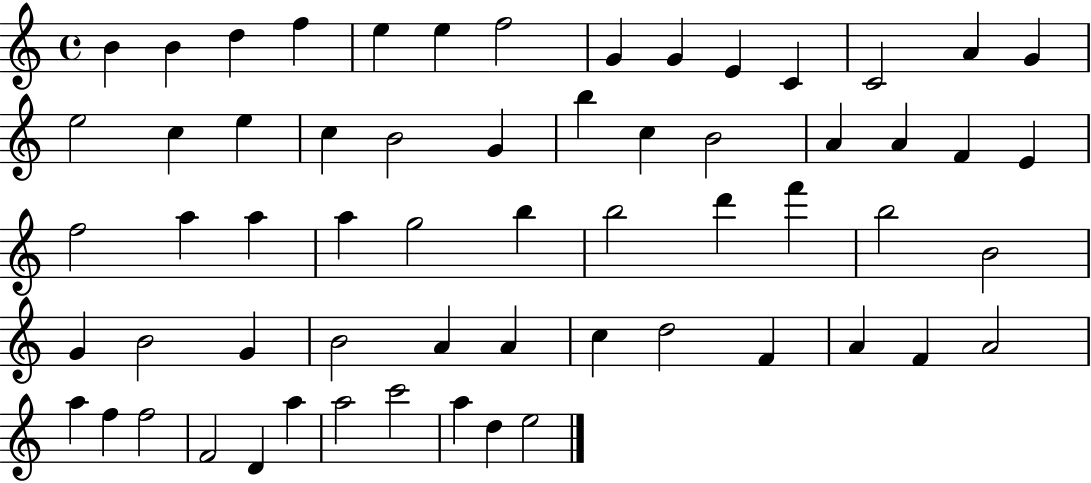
B4/q B4/q D5/q F5/q E5/q E5/q F5/h G4/q G4/q E4/q C4/q C4/h A4/q G4/q E5/h C5/q E5/q C5/q B4/h G4/q B5/q C5/q B4/h A4/q A4/q F4/q E4/q F5/h A5/q A5/q A5/q G5/h B5/q B5/h D6/q F6/q B5/h B4/h G4/q B4/h G4/q B4/h A4/q A4/q C5/q D5/h F4/q A4/q F4/q A4/h A5/q F5/q F5/h F4/h D4/q A5/q A5/h C6/h A5/q D5/q E5/h